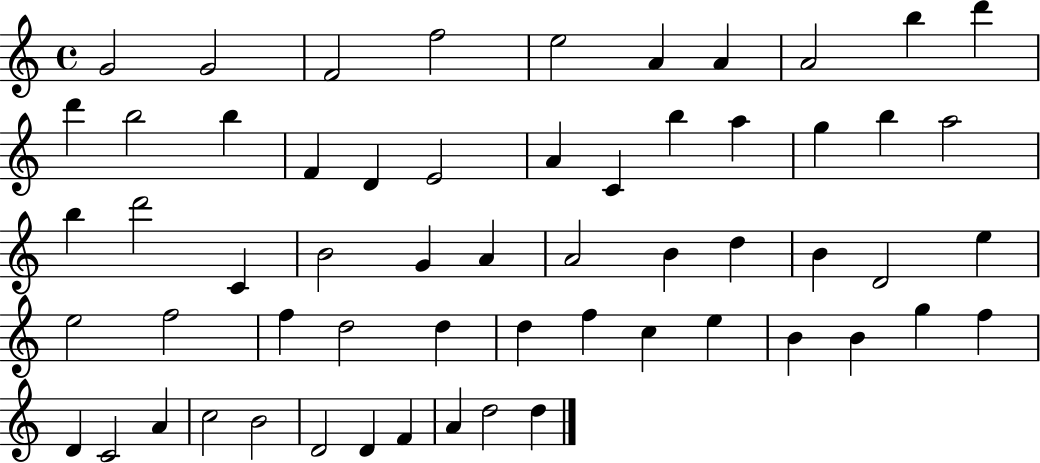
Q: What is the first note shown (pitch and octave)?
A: G4